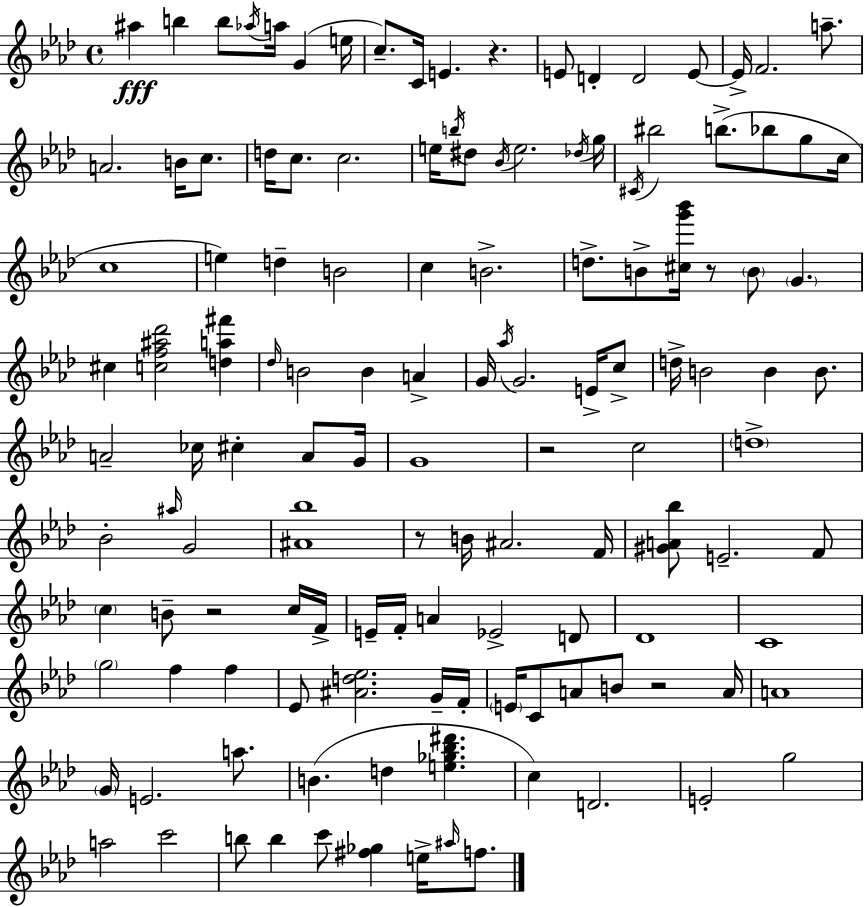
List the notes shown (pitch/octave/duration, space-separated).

A#5/q B5/q B5/e {Ab5/s} A5/s G4/q E5/s C5/e. C4/s E4/q. R/q. E4/e D4/q D4/h E4/e E4/s F4/h. A5/e. A4/h. B4/s C5/e. D5/s C5/e. C5/h. E5/s {B5/s} D#5/e {Bb4/s} E5/h. {Db5/s} G5/s {C#4/s} B#5/h B5/e. Bb5/e G5/e C5/s C5/w E5/q D5/q B4/h C5/q B4/h. D5/e. B4/e [C#5,G6,Bb6]/s R/e B4/e G4/q. C#5/q [C5,F5,A#5,Db6]/h [D5,A5,F#6]/q {Db5/s} B4/h B4/q A4/q G4/s {Ab5/s} G4/h. E4/s C5/e D5/s B4/h B4/q B4/e. A4/h Cb5/s C#5/q A4/e G4/s G4/w R/h C5/h D5/w Bb4/h {A#5/s} G4/h [A#4,Bb5]/w R/e B4/s A#4/h. F4/s [G#4,A4,Bb5]/e E4/h. F4/e C5/q B4/e R/h C5/s F4/s E4/s F4/s A4/q Eb4/h D4/e Db4/w C4/w G5/h F5/q F5/q Eb4/e [A#4,D5,Eb5]/h. G4/s F4/s E4/s C4/e A4/e B4/e R/h A4/s A4/w G4/s E4/h. A5/e. B4/q. D5/q [E5,Gb5,Bb5,D#6]/q. C5/q D4/h. E4/h G5/h A5/h C6/h B5/e B5/q C6/e [F#5,Gb5]/q E5/s {A#5/s} F5/e.